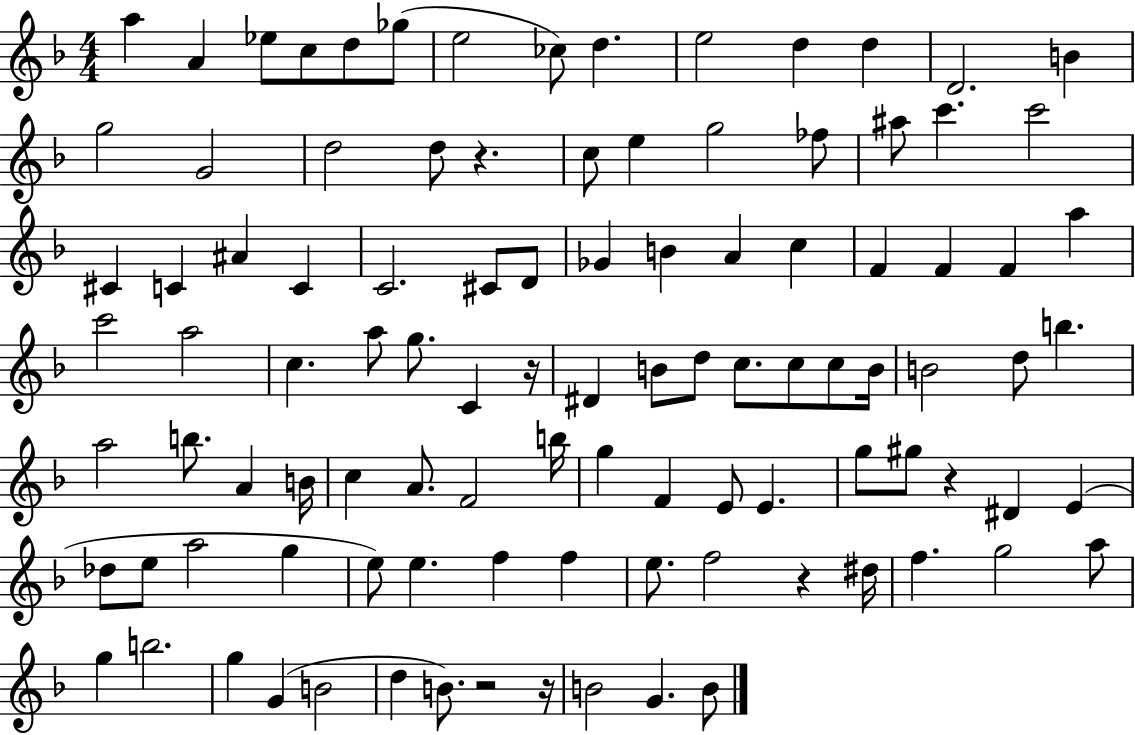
A5/q A4/q Eb5/e C5/e D5/e Gb5/e E5/h Cb5/e D5/q. E5/h D5/q D5/q D4/h. B4/q G5/h G4/h D5/h D5/e R/q. C5/e E5/q G5/h Fb5/e A#5/e C6/q. C6/h C#4/q C4/q A#4/q C4/q C4/h. C#4/e D4/e Gb4/q B4/q A4/q C5/q F4/q F4/q F4/q A5/q C6/h A5/h C5/q. A5/e G5/e. C4/q R/s D#4/q B4/e D5/e C5/e. C5/e C5/e B4/s B4/h D5/e B5/q. A5/h B5/e. A4/q B4/s C5/q A4/e. F4/h B5/s G5/q F4/q E4/e E4/q. G5/e G#5/e R/q D#4/q E4/q Db5/e E5/e A5/h G5/q E5/e E5/q. F5/q F5/q E5/e. F5/h R/q D#5/s F5/q. G5/h A5/e G5/q B5/h. G5/q G4/q B4/h D5/q B4/e. R/h R/s B4/h G4/q. B4/e